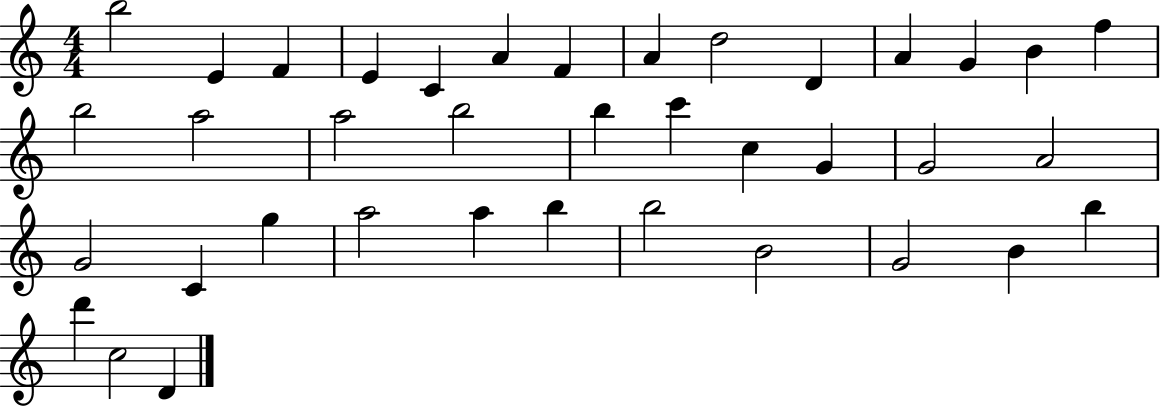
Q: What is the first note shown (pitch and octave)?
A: B5